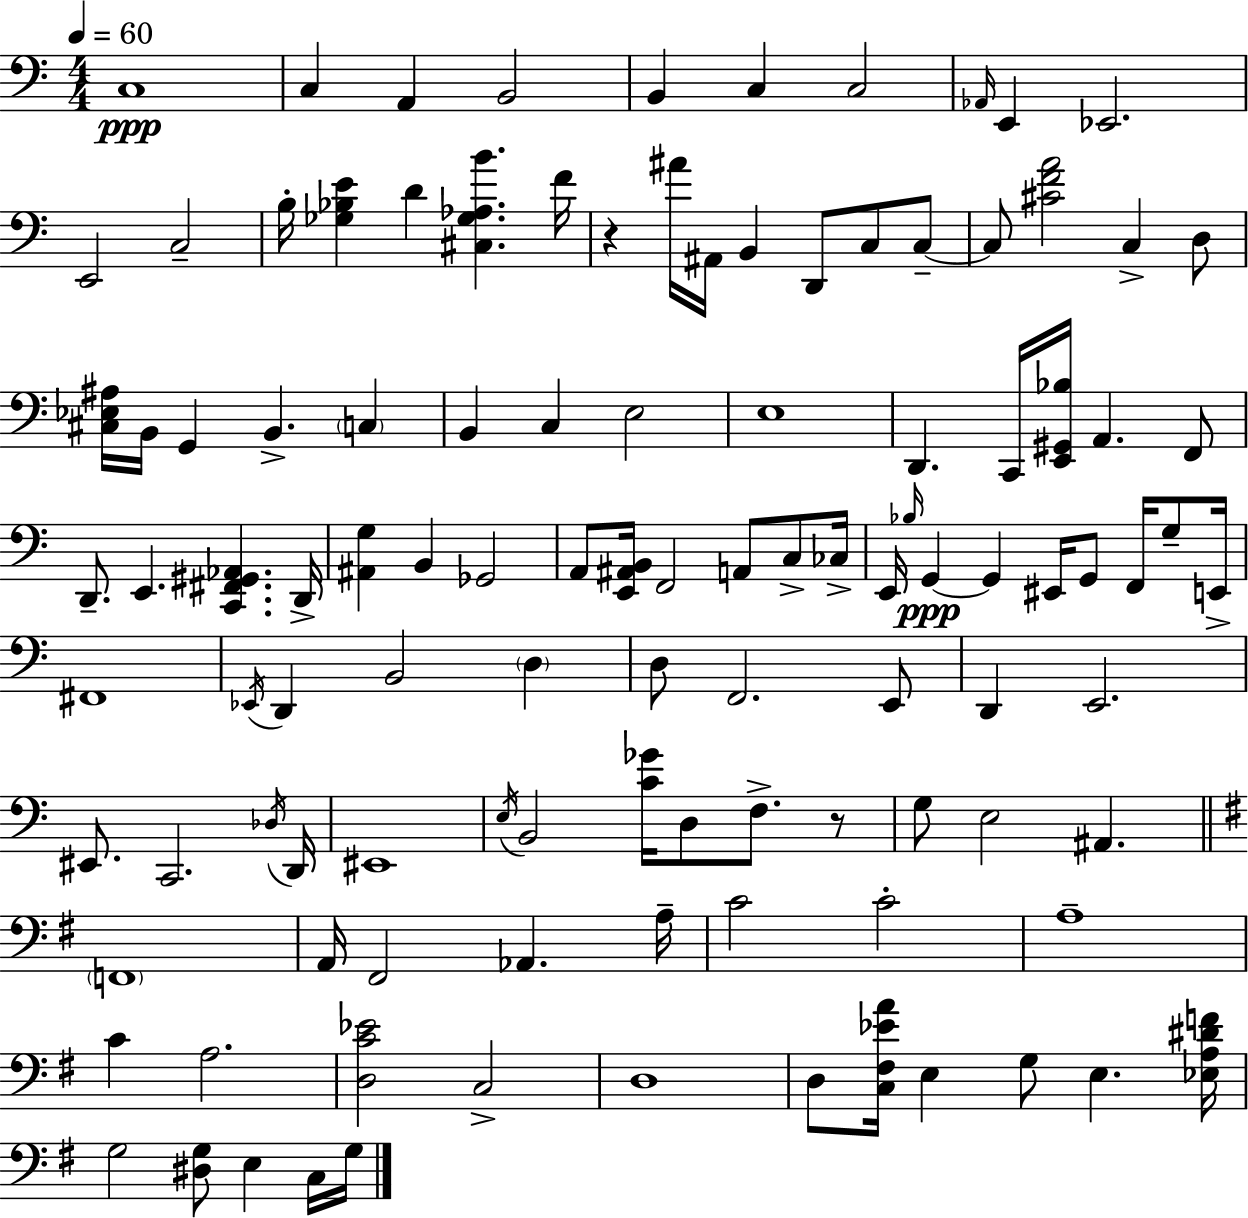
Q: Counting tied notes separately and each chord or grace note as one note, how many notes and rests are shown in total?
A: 112